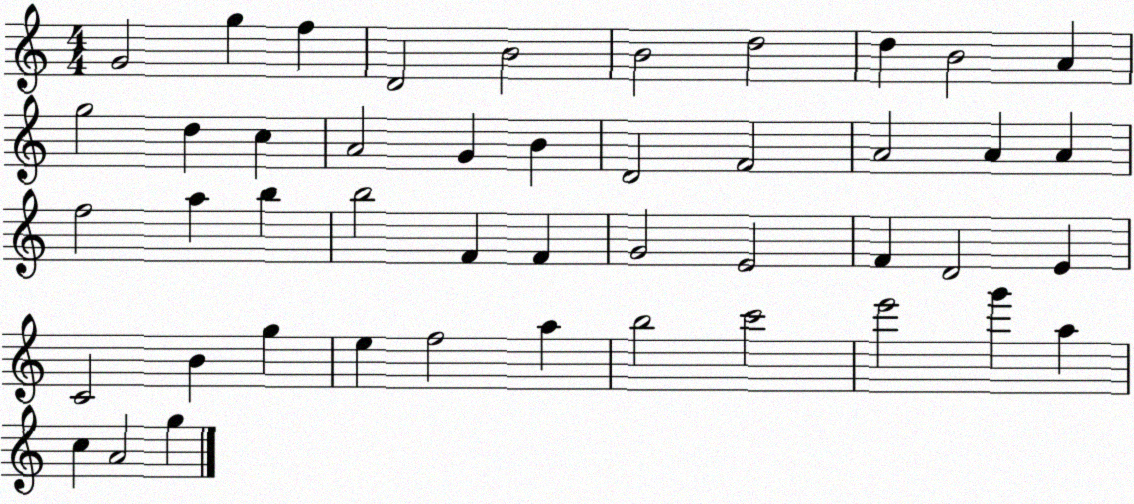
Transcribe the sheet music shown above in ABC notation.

X:1
T:
M:4/4
L:1/8
K:C
G4 g2 f2 | D4 B4 | B4 d4 | d2 B4 A2 |
g4 d2 c2 | A4 G2 B2 | D4 F4 | A4 A2 A2 |
f4 a2 b2 | b4 F2 F2 | G4 E4 | F2 D4 E2 |
C4 B2 g2 | e2 f4 a2 | b4 c'4 | e'4 g'2 a2 |
c2 A4 g2 |]